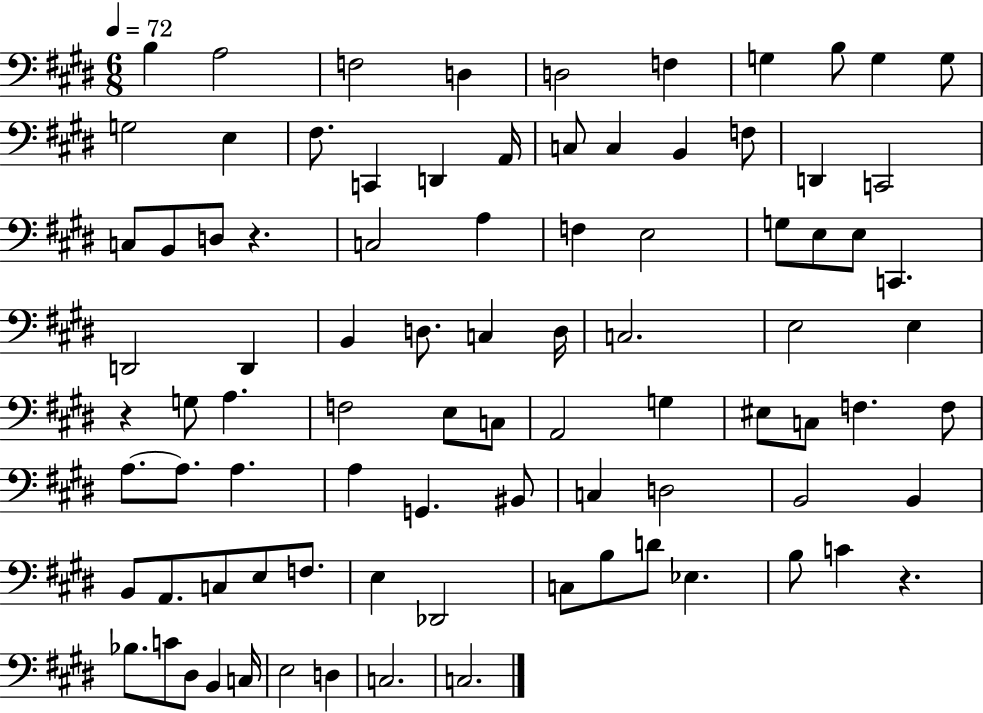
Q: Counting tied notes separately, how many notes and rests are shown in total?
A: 88